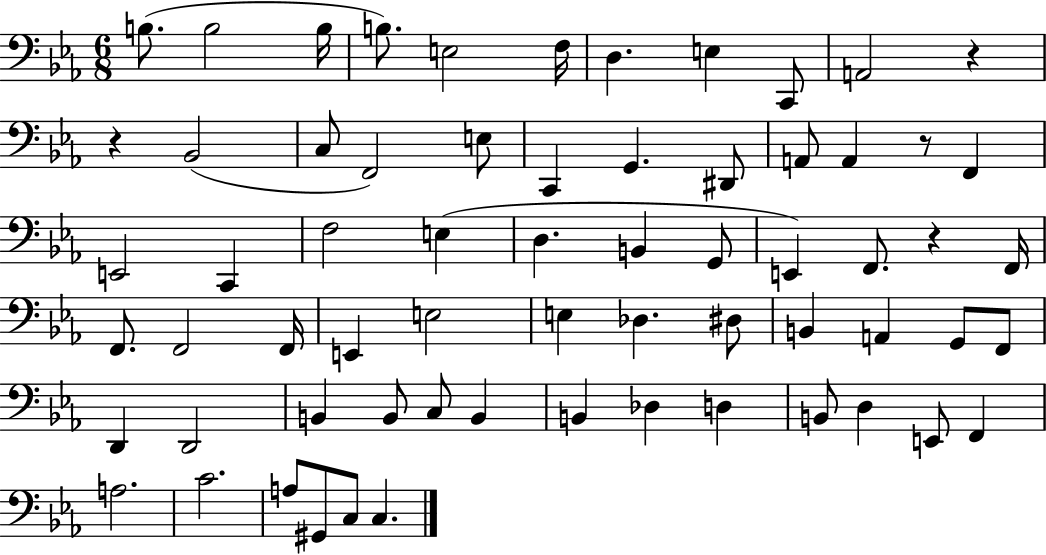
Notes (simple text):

B3/e. B3/h B3/s B3/e. E3/h F3/s D3/q. E3/q C2/e A2/h R/q R/q Bb2/h C3/e F2/h E3/e C2/q G2/q. D#2/e A2/e A2/q R/e F2/q E2/h C2/q F3/h E3/q D3/q. B2/q G2/e E2/q F2/e. R/q F2/s F2/e. F2/h F2/s E2/q E3/h E3/q Db3/q. D#3/e B2/q A2/q G2/e F2/e D2/q D2/h B2/q B2/e C3/e B2/q B2/q Db3/q D3/q B2/e D3/q E2/e F2/q A3/h. C4/h. A3/e G#2/e C3/e C3/q.